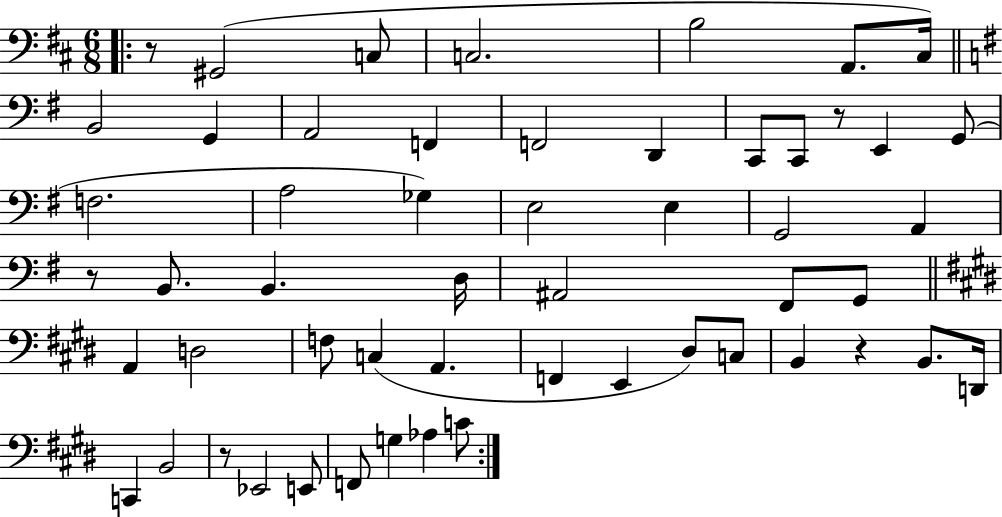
X:1
T:
M:6/8
L:1/8
K:D clef=bass
|: z (^G,,4 =C, | =C,6 | B,4 A,,3/2 C,/2) ||
K:Em clef=bass
B,,4 G,,2 | A,,4 =F,,2 | =F,,4 D,,2 | C,, C,, z E,,2 (G,, |
=F,6 | A,4 _G,2) | E,4 E,2 | G,,4 A,,2 |
z B,,3/2 B,,3 D,/2 | ^A,,4 F,, G,, ||
K:E clef=bass
A,,2 =D,4 | =F, (=C,2 A,,3 | =F,,2 E,,2 D,) =C, | B,,2 z2 B,,3/2 =D,,/2 |
=C,,2 B,,4 | z _E,,4 =E,, | =F,, =G,2 _A,2 =C :|